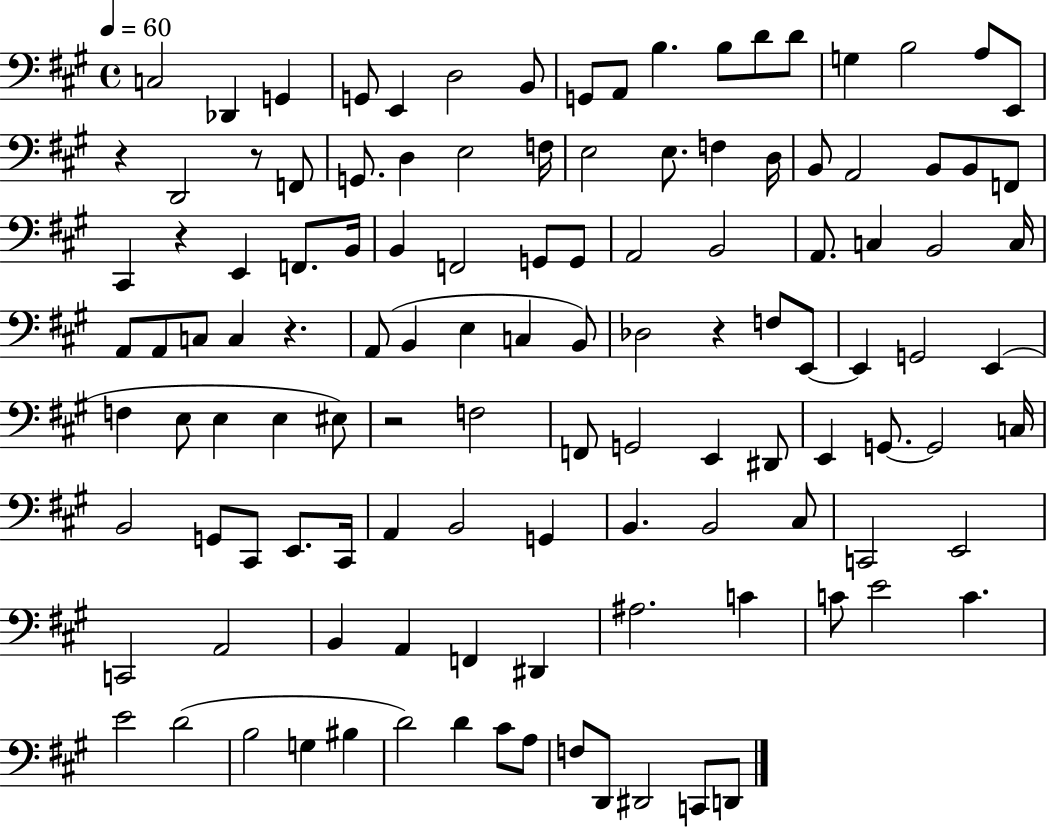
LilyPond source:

{
  \clef bass
  \time 4/4
  \defaultTimeSignature
  \key a \major
  \tempo 4 = 60
  c2 des,4 g,4 | g,8 e,4 d2 b,8 | g,8 a,8 b4. b8 d'8 d'8 | g4 b2 a8 e,8 | \break r4 d,2 r8 f,8 | g,8. d4 e2 f16 | e2 e8. f4 d16 | b,8 a,2 b,8 b,8 f,8 | \break cis,4 r4 e,4 f,8. b,16 | b,4 f,2 g,8 g,8 | a,2 b,2 | a,8. c4 b,2 c16 | \break a,8 a,8 c8 c4 r4. | a,8( b,4 e4 c4 b,8) | des2 r4 f8 e,8~ | e,4 g,2 e,4( | \break f4 e8 e4 e4 eis8) | r2 f2 | f,8 g,2 e,4 dis,8 | e,4 g,8.~ g,2 c16 | \break b,2 g,8 cis,8 e,8. cis,16 | a,4 b,2 g,4 | b,4. b,2 cis8 | c,2 e,2 | \break c,2 a,2 | b,4 a,4 f,4 dis,4 | ais2. c'4 | c'8 e'2 c'4. | \break e'2 d'2( | b2 g4 bis4 | d'2) d'4 cis'8 a8 | f8 d,8 dis,2 c,8 d,8 | \break \bar "|."
}